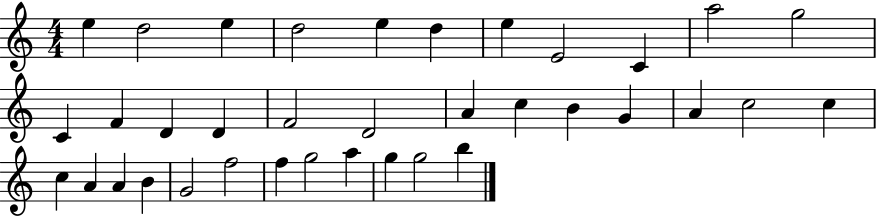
X:1
T:
M:4/4
L:1/8
K:C
e2 d4 e2 | d4 e2 d2 | e2 E4 C2 | a4 g4 |
C2 F2 D2 D2 | F4 D4 | A2 c2 B2 G2 | A2 c4 c2 |
c2 A2 A2 B2 | G4 f4 | f2 g4 a2 | g2 g4 b2 |]